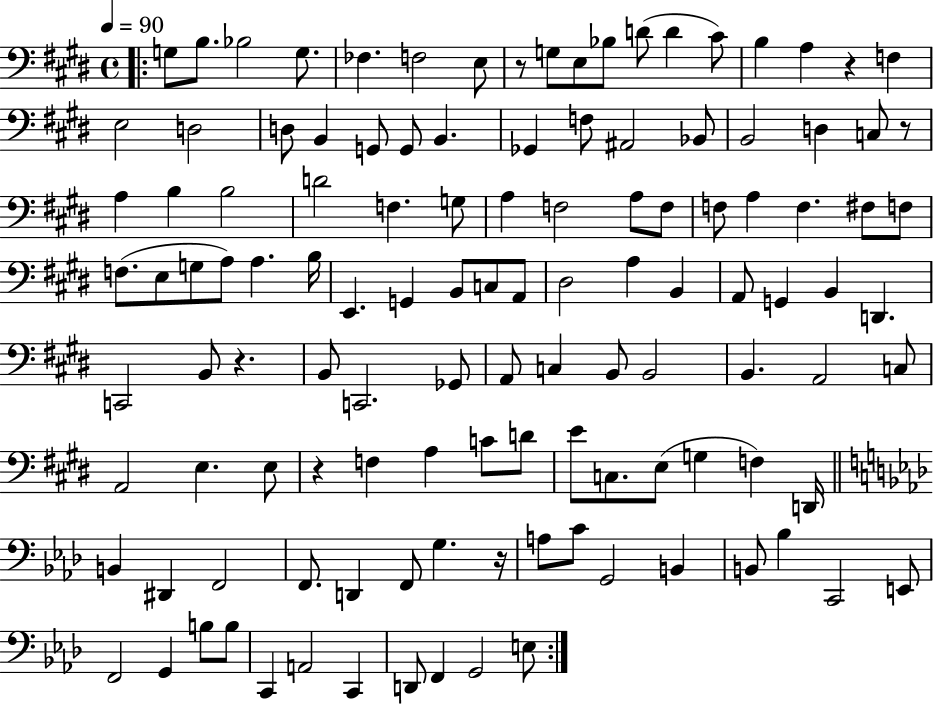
G3/e B3/e. Bb3/h G3/e. Fb3/q. F3/h E3/e R/e G3/e E3/e Bb3/e D4/e D4/q C#4/e B3/q A3/q R/q F3/q E3/h D3/h D3/e B2/q G2/e G2/e B2/q. Gb2/q F3/e A#2/h Bb2/e B2/h D3/q C3/e R/e A3/q B3/q B3/h D4/h F3/q. G3/e A3/q F3/h A3/e F3/e F3/e A3/q F3/q. F#3/e F3/e F3/e. E3/e G3/e A3/e A3/q. B3/s E2/q. G2/q B2/e C3/e A2/e D#3/h A3/q B2/q A2/e G2/q B2/q D2/q. C2/h B2/e R/q. B2/e C2/h. Gb2/e A2/e C3/q B2/e B2/h B2/q. A2/h C3/e A2/h E3/q. E3/e R/q F3/q A3/q C4/e D4/e E4/e C3/e. E3/e G3/q F3/q D2/s B2/q D#2/q F2/h F2/e. D2/q F2/e G3/q. R/s A3/e C4/e G2/h B2/q B2/e Bb3/q C2/h E2/e F2/h G2/q B3/e B3/e C2/q A2/h C2/q D2/e F2/q G2/h E3/e